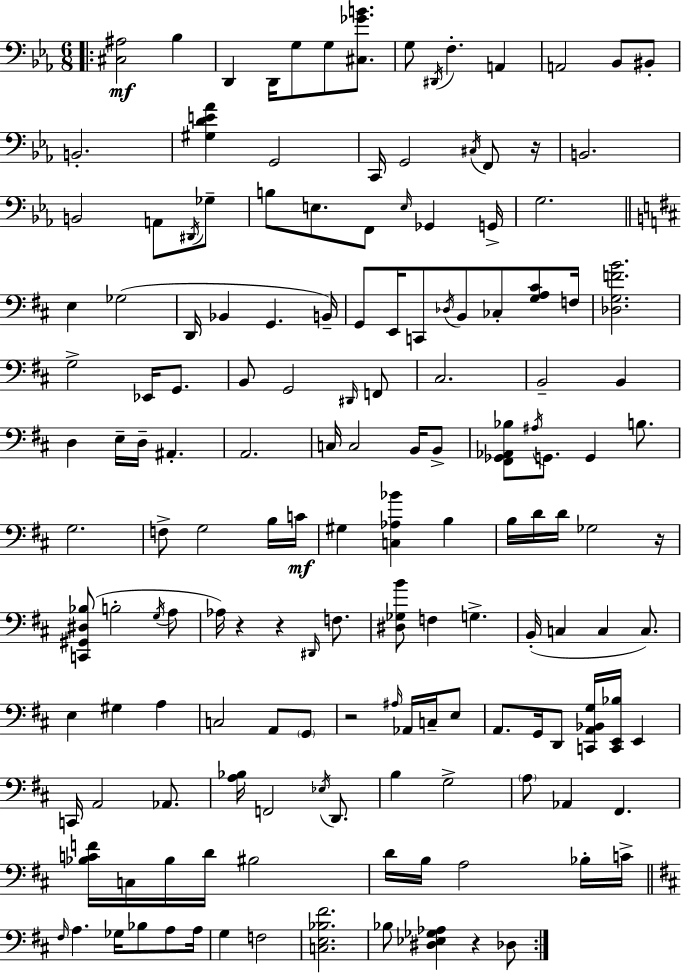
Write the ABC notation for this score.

X:1
T:
M:6/8
L:1/8
K:Eb clef=bass
|: !mf![^C,^A,]4 B,2 | D,,2 D,,/2 G, G, [^C,_G=B]3/2 | G, {/^D,,/2} .F,3 =A,,2 | =A,,4 B,, .^B,, |
.=B,,6 | [^G,D=EA]2 =G,,4 | C,,/2 G,,4 {/^C,/2} F,, z/2 | =B,,6 |
=B,,4 =A,, {/^D,,/2} !tenuto!_G, | =B, =E,3/2 F,, {=E,/2} _G,,2 !accent!=G,,/2 | G,6 ||
K:D clef=bass
E,2 (_G,4 | D,,/2 _B,,2 G,,3 !tenuto!=B,,/2) | G,, E,,/2 =C,, {/_D,/2} B,, ._C, [G,A,^C] =F,/2 | [_D,G,=FB]6 |
!accent!G,4 _E,,/2 G,,3/2 | B,, G,,4 {^D,,/2} =F,, | C,6 | !tenuto!B,,4 B,,2 |
D,2 !tenuto!E,/2 !tenuto!D,/2 .^A,,3 | A,,6 | =C,/2 =C,4 B,,/2 !accent!B,, | [F,,_G,,_A,,_B,] {/^A,/2} =G,,3/2 =G,,2 =B,3/2 |
G,6 | !accent!=F, G,4 B,/2 !mf!=C/2 | ^G,2 [=C,_A,_B]2 =B,2 | B,/2 D/2 D/2 _G,4 z/2 |
([=C,,^G,,^D,_B,] .=B,4 {/=G,/2} A, | _A,/2) z2 z2 {^D,,/2} =F,3/2 | [^D,_G,B] =F,2 !accent!=G,3 | (.B,,/2 =C,2 =C,2 =C,3/2) |
E,2 ^G,2 A,2 | =C,4 A,, G,, | z4 {^A,/2} _A,,/2 !tenuto!=C,/2 E, | A,,3/2 G,,/2 D,, [=C,,A,,_B,,G,]/2 [=C,,E,,_B,]/2 E,,2 |
=C,,/2 A,,4 _A,,3/2 | [A,_B,]/2 =F,,4 {/_E,/2} D,,3/2 | B,2 !accent!G,4 | A, _A,,2 F,,3 |
[_B,=C=F]/2 =C,/2 _B,/2 D/2 ^B,4 | D/2 B,/2 A,4 ._B,/2 !accent!=C/2 ||
K:Bm clef=bass
{F,/2} A,3 _G,/2 _B, A, A,/2 | G,2 =F,4 | [=C,E,_B,F]6 | _B, [^D,_E,_G,_A,]2 z2 _D, :|